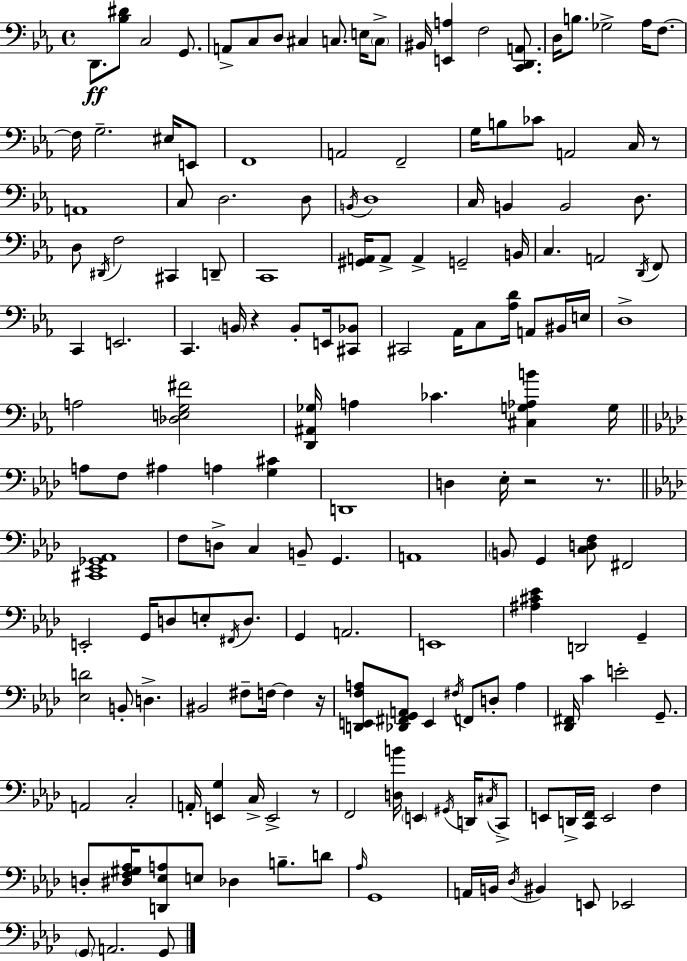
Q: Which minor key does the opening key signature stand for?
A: C minor